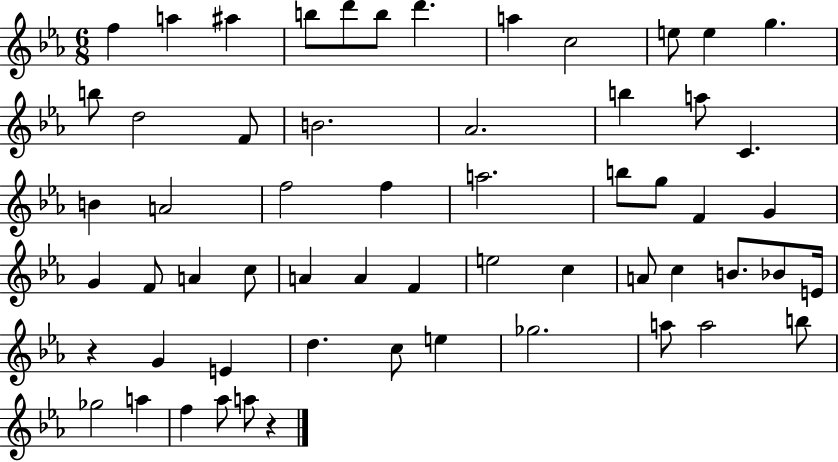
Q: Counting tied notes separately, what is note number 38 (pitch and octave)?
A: C5